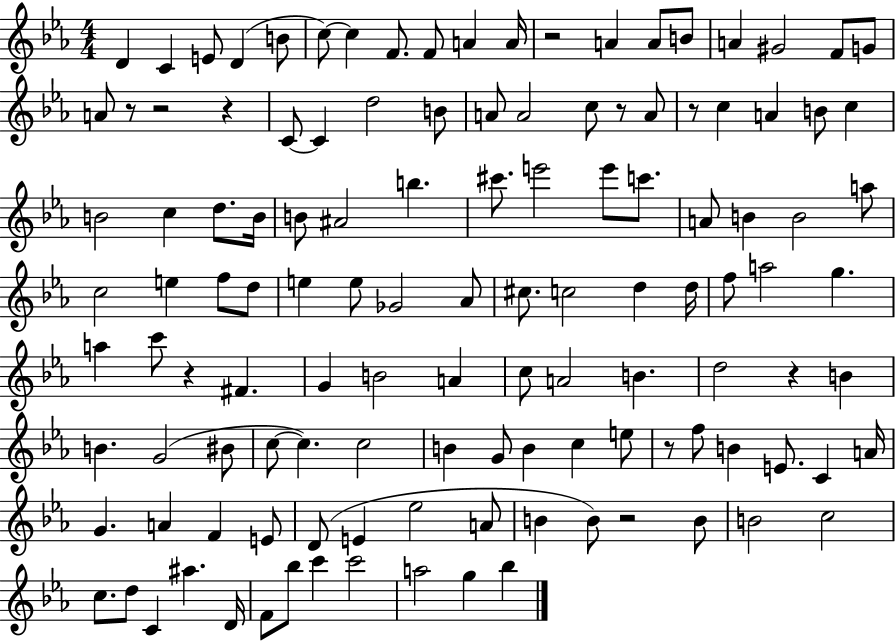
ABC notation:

X:1
T:
M:4/4
L:1/8
K:Eb
D2 C2 =E (D2 =B | c-) c2 F3/2 F =A2 =A/2 | z4 =A2 =A =B | =A2 ^G4 F =G |
=A z z4 z2 | C- C2 d4 =B | =A =A4 c z =A | z c2 =A2 =B c2 |
=B4 c2 d3/2 =B/2 | =B ^A4 =b3 | ^c'3/2 =e'4 =e' =c'3/2 | =A =B2 =B4 =a |
c4 =e2 f d | =e2 =e _G4 A | ^c3/2 =c4 d2 d/2 | f =a4 g3 |
=a2 c' z2 ^F3 | G2 =B4 =A2 | c =A4 =B3 | d4 z2 =B2 |
=B3 (G4 ^B | c- c3) c4 | =B2 G =B2 c2 =e | z f =B2 =E3/2 C2 =A/2 |
G3 =A2 F2 =E | (D =E2 _e4 =A | =B2 =B) z4 =B | =B4 c4 |
c3/2 d C2 ^a3 D/2 | F b c'2 c'4 | =a4 g2 b2 |]